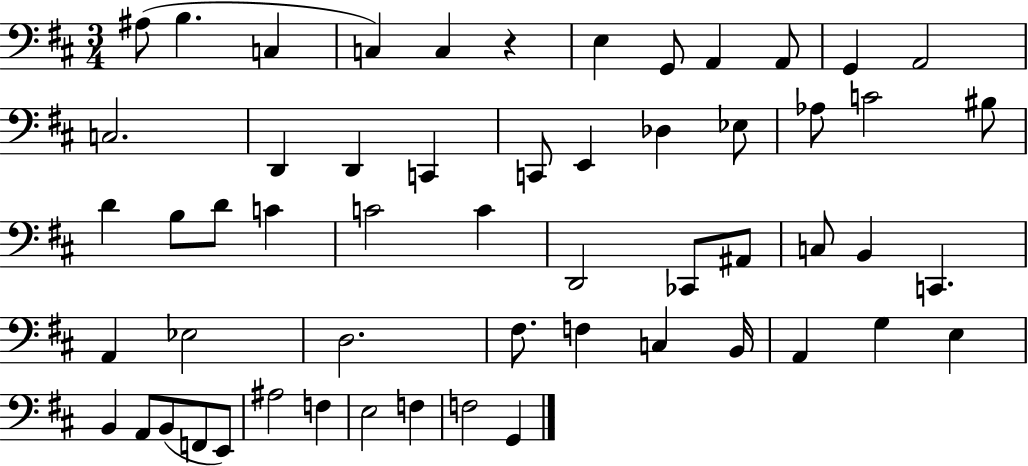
A#3/e B3/q. C3/q C3/q C3/q R/q E3/q G2/e A2/q A2/e G2/q A2/h C3/h. D2/q D2/q C2/q C2/e E2/q Db3/q Eb3/e Ab3/e C4/h B#3/e D4/q B3/e D4/e C4/q C4/h C4/q D2/h Cb2/e A#2/e C3/e B2/q C2/q. A2/q Eb3/h D3/h. F#3/e. F3/q C3/q B2/s A2/q G3/q E3/q B2/q A2/e B2/e F2/e E2/e A#3/h F3/q E3/h F3/q F3/h G2/q